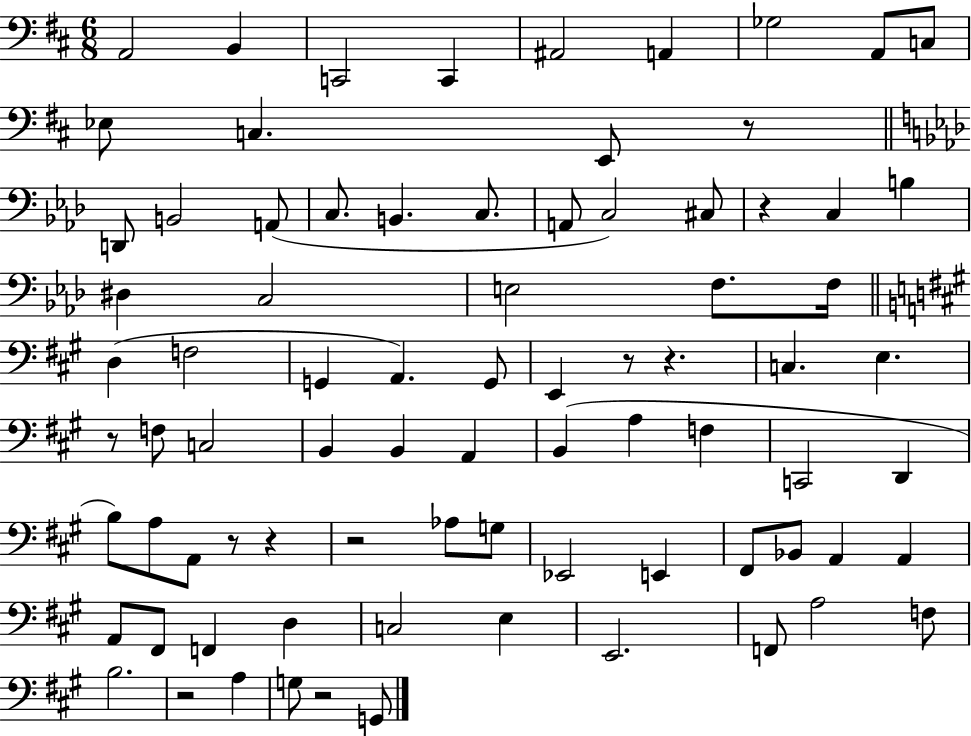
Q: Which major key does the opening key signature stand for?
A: D major